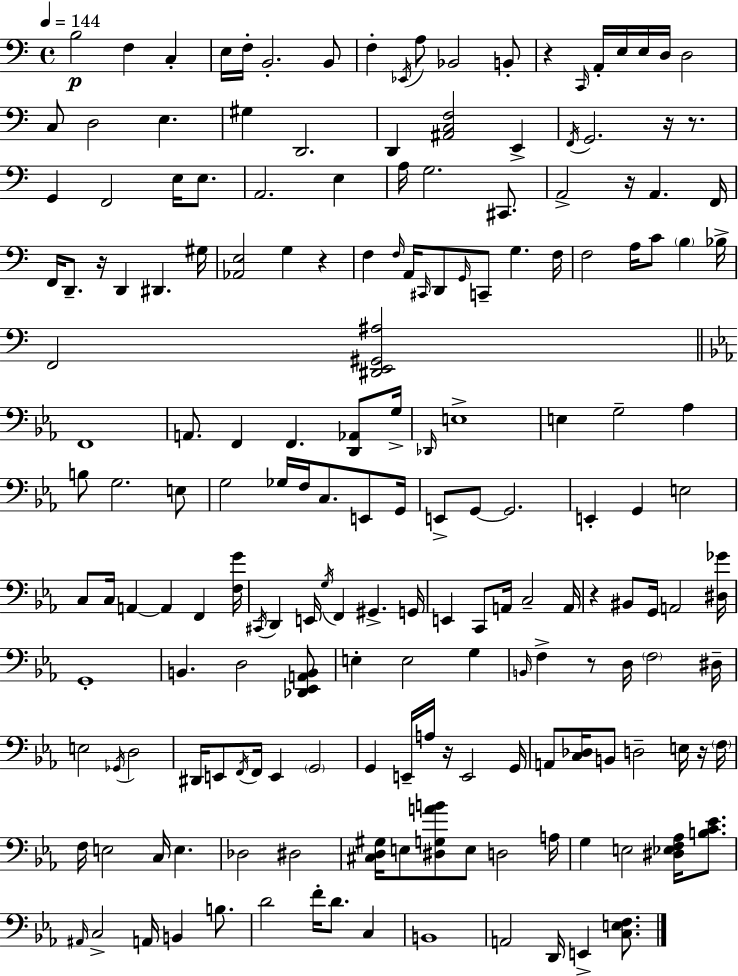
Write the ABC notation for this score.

X:1
T:
M:C
L:1/8
Q:1/4=144
K:Am clef=bass
!p!B,4 F,2 .C,2 | E,/2 .F,/2 .B,,6 B,, | .F,2 {/_E,,/2} A, _B,,4 .=B,, | z2 {C,,/2} .A,,/2 E,/2 E,/2 D,/2 D,4 |
C, D,4 E,3 | ^G,2 D,,6 | D,,2 [^A,,C,F,]4 !accent!E,,2 | {/F,,/2} G,,6 z/2 z3/2 |
G,,2 F,,4 E,/2 E,3/2 | A,,6 E,2 | A,/2 G,6 ^C,,3/2 | !accent!A,,4 z/2 A,,3 F,,/2 |
F,,/2 !tenuto!D,,3/2 z/2 D,,2 ^D,,3 ^G,/2 | [_A,,E,]4 G,2 z2 | F,2 {F,/2} A,,/2 {^C,,/2} D,, {G,,/2} !tenuto!=C,, G,3 F,/2 | F,4 A,/2 C B,2 !accent!_B,/2 |
F,,4 [^D,,E,,^G,,^A,]4 ||
K:Eb clef=bass
F,,8 | =A,,3/2 F,,2 F,,3 [D,,_A,,] !accent!G,/2 | {_D,,/2} !accent!=E,8 | =E,2 !tenuto!G,4 A,2 |
=B, G,6 =E, | G,4 _G,/2 F,/2 C,3/2 =E,, =G,,/2 | !accent!=E,, G,,- G,,6 | .=E,,2 G,,2 =E,4 |
C, C,/2 =A,,2- =A,,2 F,,2 [F,G]/2 | {/^C,,/2} D,,2 =E,,/2 {/G,/2} F,,2 !accent!^G,,3 =G,,/2 | =E,,2 C,, =A,,/2 !tenuto!C,4 =A,,/2 | z2 ^B,, G,,/2 =A,,4 [^D,_G]/2 |
.G,,8 | =B,,3 D,4 [_D,,E,,=A,,=B,,] | .=E,2 =E,4 G,2 | {=B,,/2} !accent!F,2 z D,/2 F,4 !tenuto!^D,/2 |
=E,4 {/_G,,/2} D,4 | ^D,,/2 =E,, {/F,,/2} F,,/2 =E,,2 G,,4 | G,,2 !tenuto!=E,,/2 =A,/2 z/2 =E,,4 G,,/2 | =A,, [C,_D,]/2 =B,, !tenuto!=D,4 =E,/2 z/2 F,/2 |
F,/2 =E,4 C,/2 =E,3 | _D,4 ^D,4 | [^C,D,^G,]/2 =E, [^D,=G,=A=B] =E, =D,4 =A,/2 | G,2 =E,4 [^D,_E,F,A,]/2 [=B,C_E]3/2 |
{^A,,/2} !accent!C,4 =A,,/2 =B,,2 =B,3/2 | D4 .F/2 D3/2 C,2 | =B,,8 | =A,,4 D,,/2 !accent!=E,,2 [C,=E,F,]3/2 |]